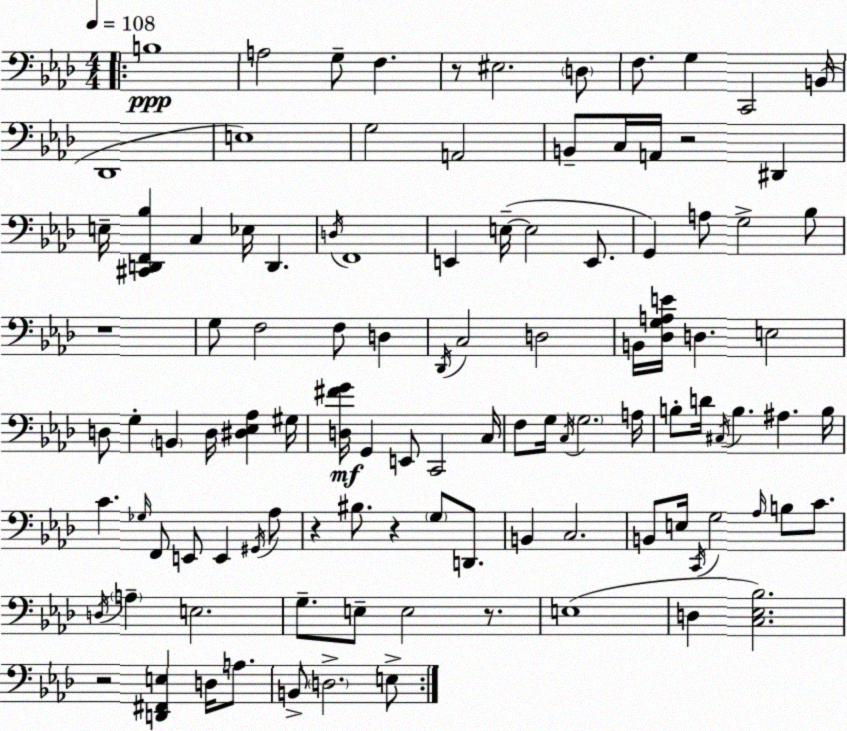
X:1
T:
M:4/4
L:1/8
Q:1/4=108
K:Fm clef=bass
|: !ppp!=B,8 | =A,4 !tenuto!G, F,3 | z ^E,6 =D, | F,3/2 G,2 C,,4 (=B,,/2 |
D,,8 | =E,8) | G,4 =A,,4 | !tenuto!=B,, C,/2 =A,,/2 z4 ^D,,2 |
!tenuto!=E,/2 [^C,,=D,,F,,B,]2 =C,2 _E,/2 =D,,3 | {/=D,/2} F,,8 | =E,,2 (!tenuto!=E,/2- =E,4 =E,,3/2 | G,,2) =A, !accent!G,4 B, |
z8 | G, F,4 F, =D,2 | {/D,,/2} C,4 =D,4 | =B,,/2 [D,G,=A,=E]/2 =D,3 =E,4 |
=D, .G,2 =B,,2 =D,/2 [^D,E,A,]2 ^G,/2 | !mf![=D,^FG]/2 G,,2 =E,, C,,4 C,/2 | F, G,/2 {/C,/2} G,6 =A,/2 | .=B, =D/2 {/^C,/2} =B,3 ^A,3 =B,/2 |
C3 {_G,/2} F,, =E,, =E,,2 {/^G,,/2} A, | z2 ^B,3/2 z2 G, =D,,3/2 | =B,,2 C,6 | =B,, =E,/2 {/C,,/2} G,4 {A,/2} =B, C3/2 |
{/=D,/2} !tenuto!=A,2 =E,6 | !tenuto!G,3/2 !tenuto!=E, =E,4 z3/2 | (=E,8 | =D,2 [C,E,B,]6) |
z4 [=D,,^F,,=E,]2 =D,/2 =A,3/2 | !accent!=B,, !accent!=D,6 !accent!=E, :|